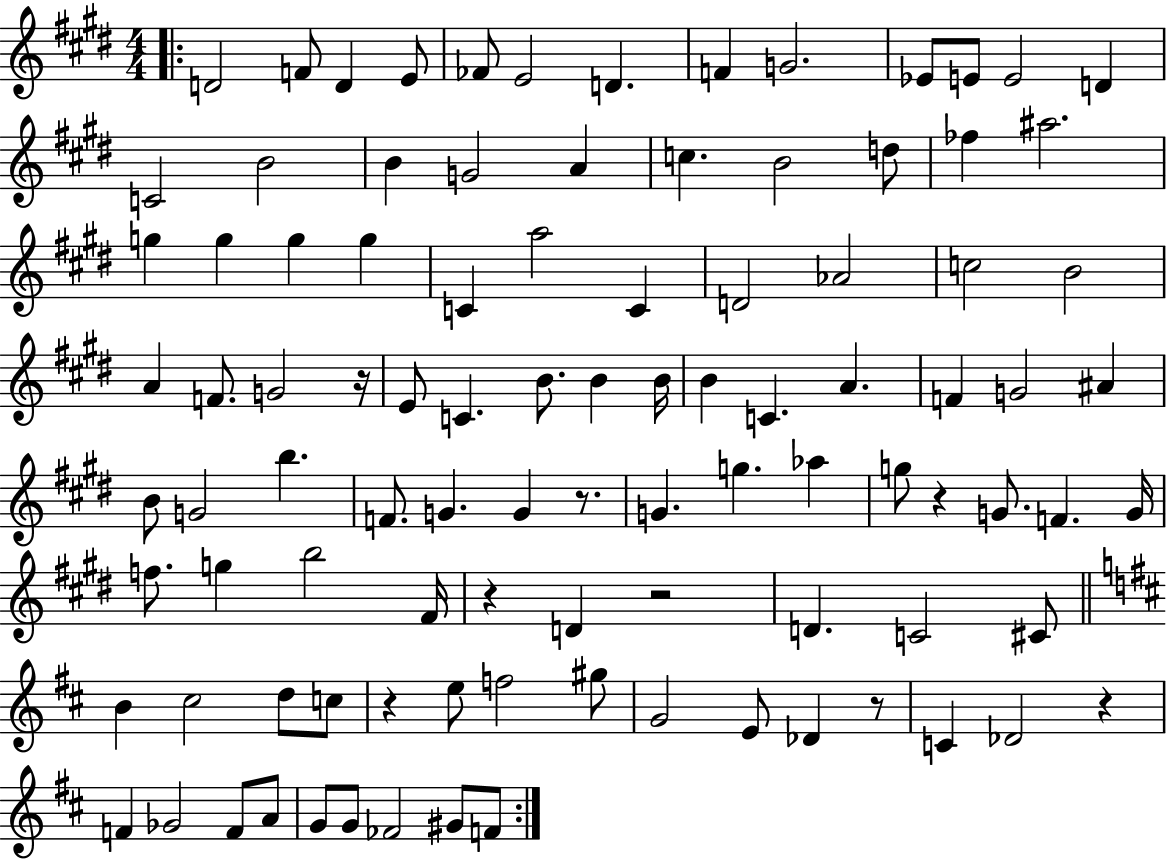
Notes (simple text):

D4/h F4/e D4/q E4/e Fb4/e E4/h D4/q. F4/q G4/h. Eb4/e E4/e E4/h D4/q C4/h B4/h B4/q G4/h A4/q C5/q. B4/h D5/e Fb5/q A#5/h. G5/q G5/q G5/q G5/q C4/q A5/h C4/q D4/h Ab4/h C5/h B4/h A4/q F4/e. G4/h R/s E4/e C4/q. B4/e. B4/q B4/s B4/q C4/q. A4/q. F4/q G4/h A#4/q B4/e G4/h B5/q. F4/e. G4/q. G4/q R/e. G4/q. G5/q. Ab5/q G5/e R/q G4/e. F4/q. G4/s F5/e. G5/q B5/h F#4/s R/q D4/q R/h D4/q. C4/h C#4/e B4/q C#5/h D5/e C5/e R/q E5/e F5/h G#5/e G4/h E4/e Db4/q R/e C4/q Db4/h R/q F4/q Gb4/h F4/e A4/e G4/e G4/e Fb4/h G#4/e F4/e